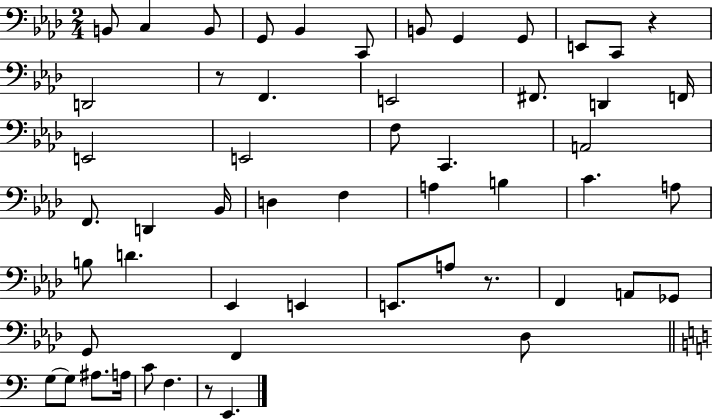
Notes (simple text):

B2/e C3/q B2/e G2/e Bb2/q C2/e B2/e G2/q G2/e E2/e C2/e R/q D2/h R/e F2/q. E2/h F#2/e. D2/q F2/s E2/h E2/h F3/e C2/q. A2/h F2/e. D2/q Bb2/s D3/q F3/q A3/q B3/q C4/q. A3/e B3/e D4/q. Eb2/q E2/q E2/e. A3/e R/e. F2/q A2/e Gb2/e G2/e F2/q Db3/e G3/e G3/e A#3/e. A3/s C4/e F3/q. R/e E2/q.